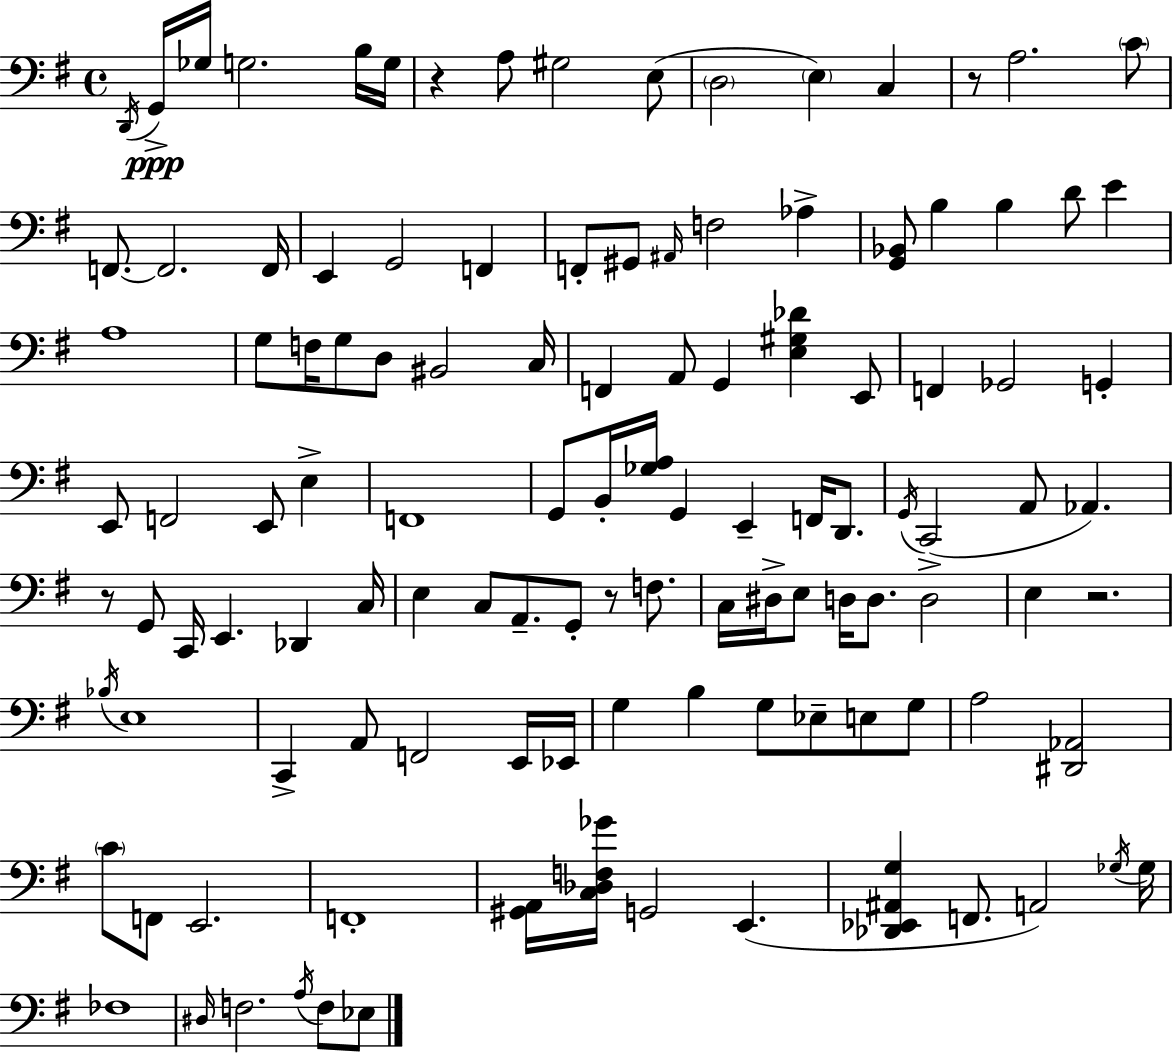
{D2/s} G2/s Gb3/s G3/h. B3/s G3/s R/q A3/e G#3/h E3/e D3/h E3/q C3/q R/e A3/h. C4/e F2/e. F2/h. F2/s E2/q G2/h F2/q F2/e G#2/e {A#2/s} F3/h Ab3/q [G2,Bb2]/e B3/q B3/q D4/e E4/q A3/w G3/e F3/s G3/e D3/e B#2/h C3/s F2/q A2/e G2/q [E3,G#3,Db4]/q E2/e F2/q Gb2/h G2/q E2/e F2/h E2/e E3/q F2/w G2/e B2/s [Gb3,A3]/s G2/q E2/q F2/s D2/e. {G2/s} C2/h A2/e Ab2/q. R/e G2/e C2/s E2/q. Db2/q C3/s E3/q C3/e A2/e. G2/e R/e F3/e. C3/s D#3/s E3/e D3/s D3/e. D3/h E3/q R/h. {Bb3/s} E3/w C2/q A2/e F2/h E2/s Eb2/s G3/q B3/q G3/e Eb3/e E3/e G3/e A3/h [D#2,Ab2]/h C4/e F2/e E2/h. F2/w [G#2,A2]/s [C3,Db3,F3,Gb4]/s G2/h E2/q. [Db2,Eb2,A#2,G3]/q F2/e. A2/h {Gb3/s} Gb3/s Fb3/w {D#3/s} F3/h. {A3/s} F3/e Eb3/e